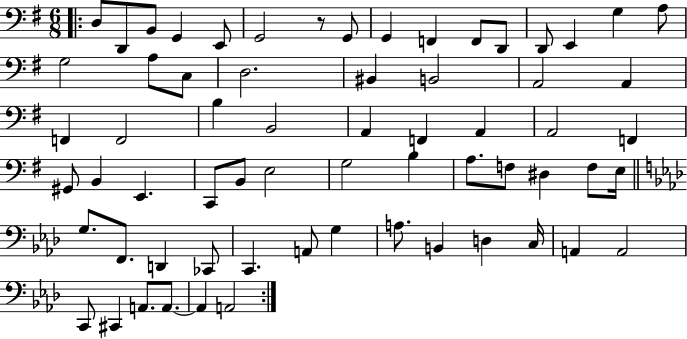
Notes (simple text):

D3/e D2/e B2/e G2/q E2/e G2/h R/e G2/e G2/q F2/q F2/e D2/e D2/e E2/q G3/q A3/e G3/h A3/e C3/e D3/h. B#2/q B2/h A2/h A2/q F2/q F2/h B3/q B2/h A2/q F2/q A2/q A2/h F2/q G#2/e B2/q E2/q. C2/e B2/e E3/h G3/h B3/q A3/e. F3/e D#3/q F3/e E3/s G3/e. F2/e. D2/q Cb2/e C2/q. A2/e G3/q A3/e. B2/q D3/q C3/s A2/q A2/h C2/e C#2/q A2/e. A2/e. A2/q A2/h